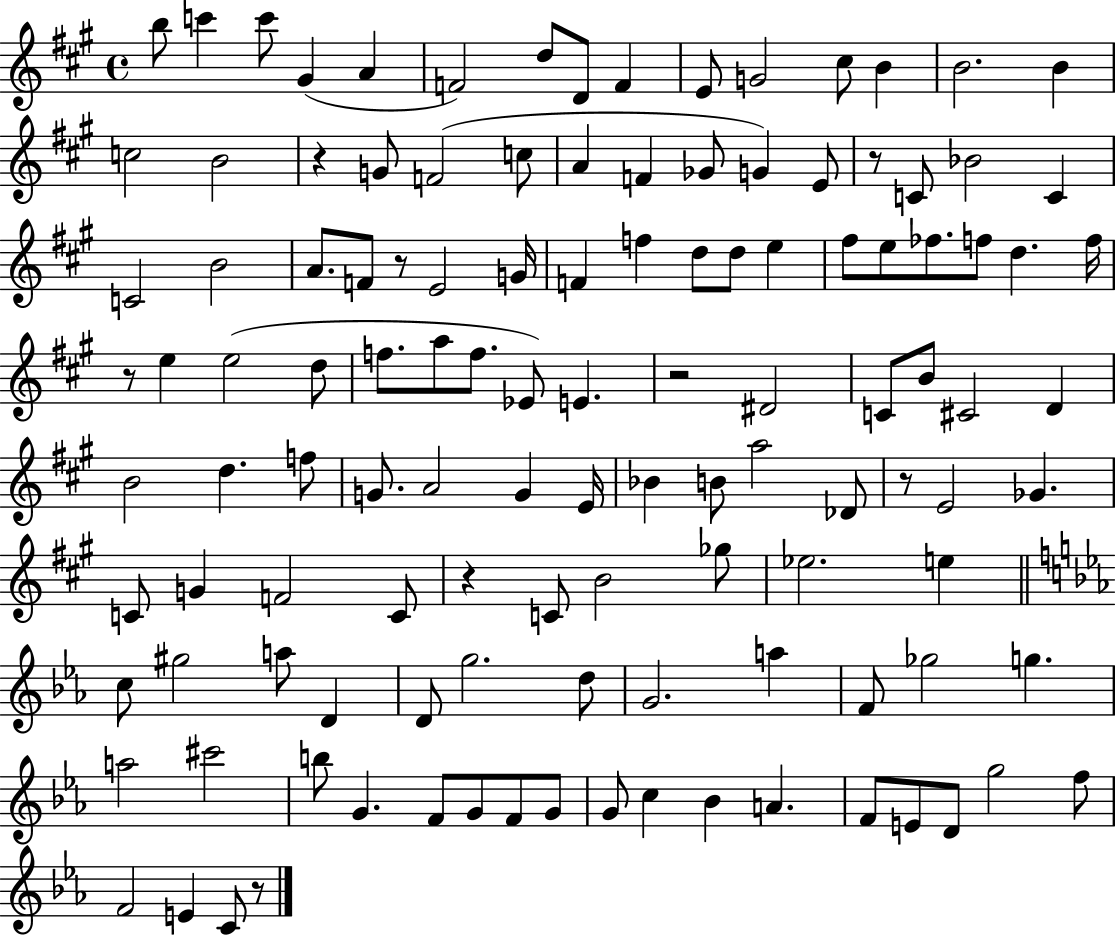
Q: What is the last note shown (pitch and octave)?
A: C4